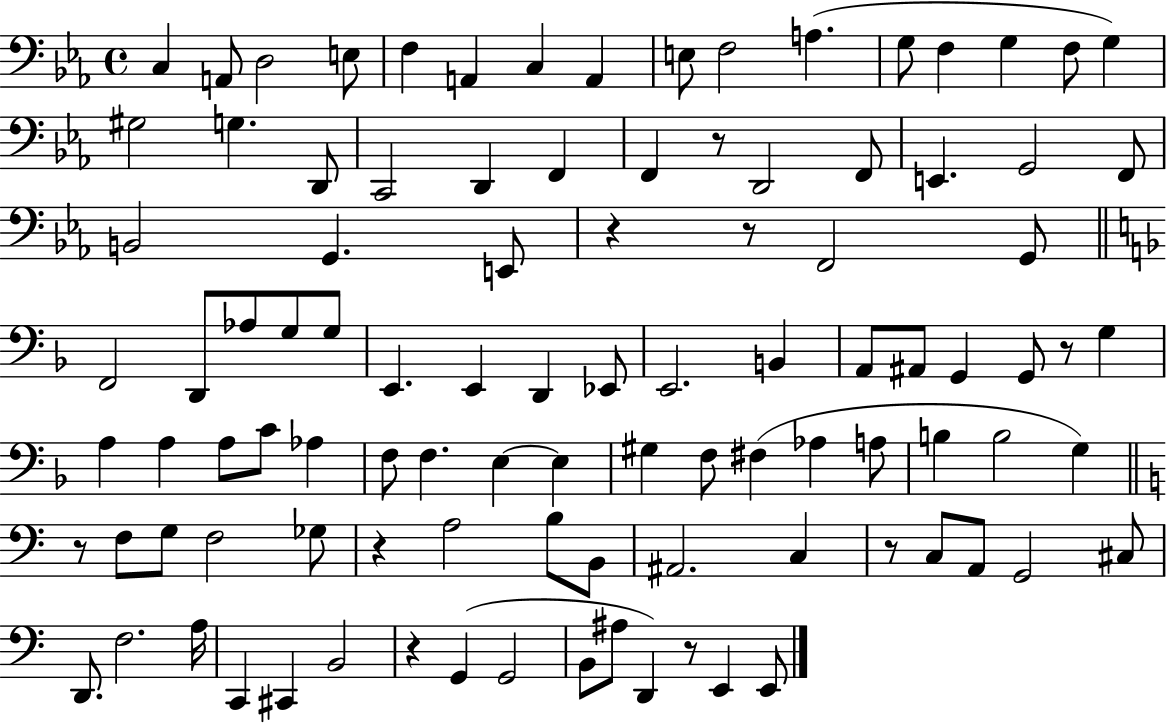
C3/q A2/e D3/h E3/e F3/q A2/q C3/q A2/q E3/e F3/h A3/q. G3/e F3/q G3/q F3/e G3/q G#3/h G3/q. D2/e C2/h D2/q F2/q F2/q R/e D2/h F2/e E2/q. G2/h F2/e B2/h G2/q. E2/e R/q R/e F2/h G2/e F2/h D2/e Ab3/e G3/e G3/e E2/q. E2/q D2/q Eb2/e E2/h. B2/q A2/e A#2/e G2/q G2/e R/e G3/q A3/q A3/q A3/e C4/e Ab3/q F3/e F3/q. E3/q E3/q G#3/q F3/e F#3/q Ab3/q A3/e B3/q B3/h G3/q R/e F3/e G3/e F3/h Gb3/e R/q A3/h B3/e B2/e A#2/h. C3/q R/e C3/e A2/e G2/h C#3/e D2/e. F3/h. A3/s C2/q C#2/q B2/h R/q G2/q G2/h B2/e A#3/e D2/q R/e E2/q E2/e